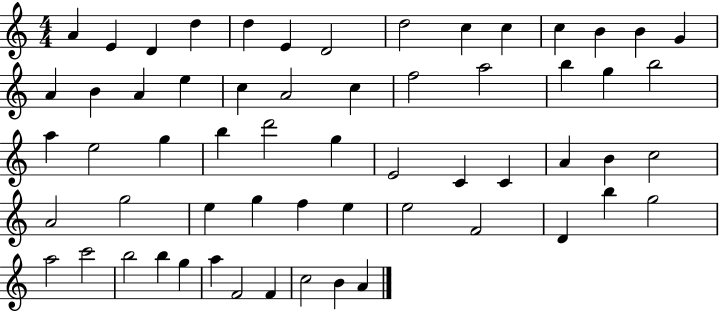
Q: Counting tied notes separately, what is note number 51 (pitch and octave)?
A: C6